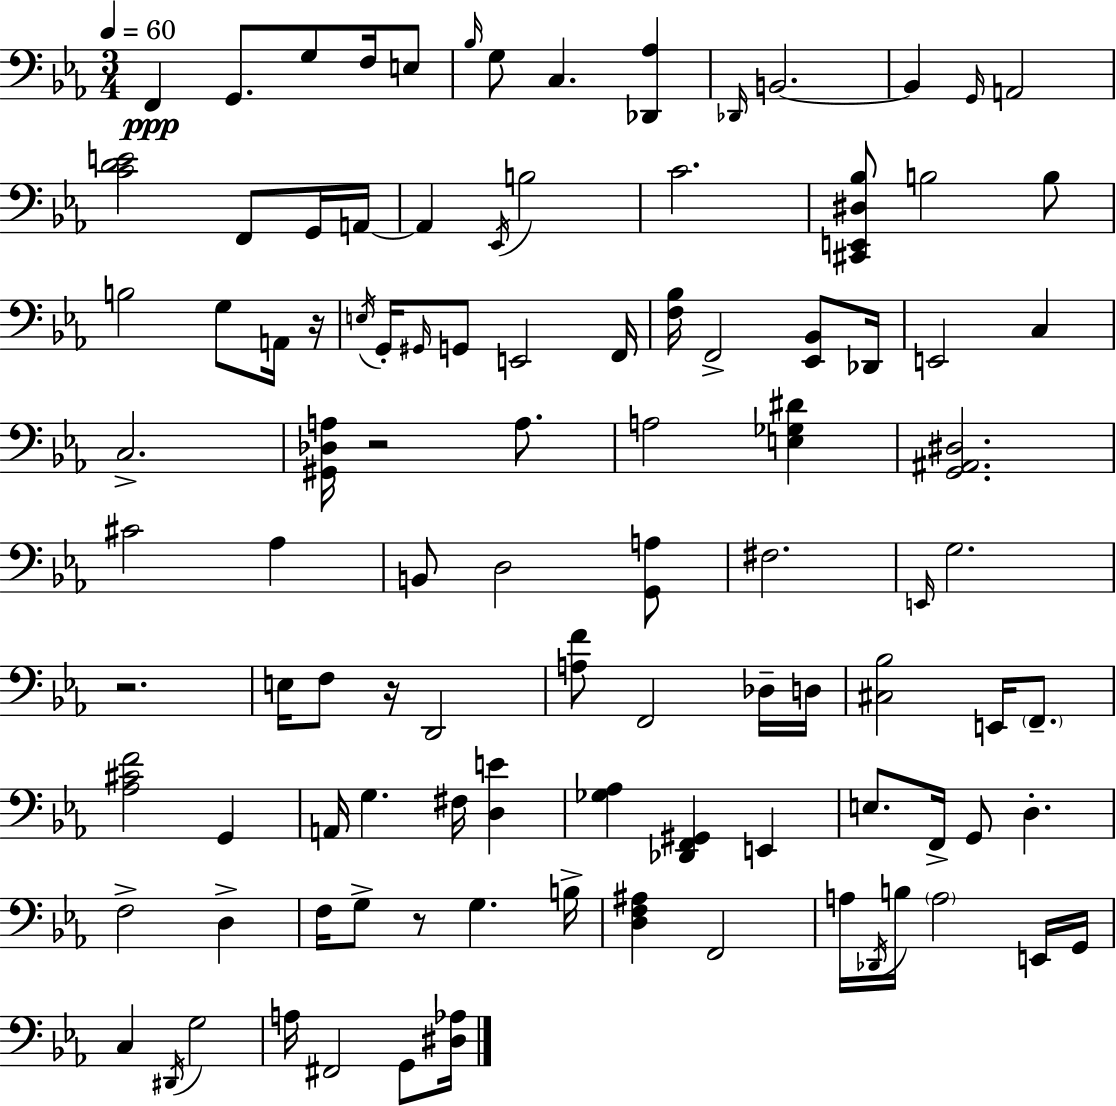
X:1
T:
M:3/4
L:1/8
Q:1/4=60
K:Eb clef=bass
!ppp!F,,2 G,,3/2 G, F,/2 =E, | {B,/2} G, C,3 [_D,,A,]2 | {_D,,/2} =B,,6- | =B,,2 {G,,/2} =A,,4 |
[CD=E]4 F,, G,,/2 =A,,/2- | =A,,2 {/E,,/2} =B,4 | C6 | [^C,,=E,,^D,B,] =B,4 =B, |
=B,4 G, =A,,/2 z/2 | {/=E,/2} .G,,/2 {^G,,/2} =G,, =E,,4 F,,/2 | [F,B,]/2 !accent!F,,4 [E,,B,,] _D,,/2 | =E,,4 C,2 |
!accent!C,6 | [^G,,_D,=A,]/2 z4 =A,3/2 | =A,4 [=E,_G,^D]2 | [G,,^A,,^D,]6 |
^C4 A,2 | =B,, D,4 [G,,=A,] | ^F,6 | {=E,,/2} G,6 |
z6 | =E,/2 F, z/2 D,,4 | [=A,F] F,,4 !tenuto!_D,/2 =D,/2 | [^C,B,]4 =E,,/2 !tenuto!F,,3/2 |
[A,^CF]4 G,,2 | =A,,/2 G,3 ^F,/2 [D,=E]2 | [_G,A,]2 [_D,,F,,^G,,]2 =E,,2 | =E,3/2 !accent!F,,/2 G,, .D,3 |
!accent!F,4 !accent!D,2 | F,/2 !accent!G, z G,3 !accent!=B,/2 | [D,F,^A,]2 F,,4 | =A,/2 {/_D,,/2} =B,/2 =A,4 =E,,/2 G,,/2 |
C,2 {/^D,,/2} G,4 | =A,/2 ^F,,4 G,, [^D,_A,]/2 |]